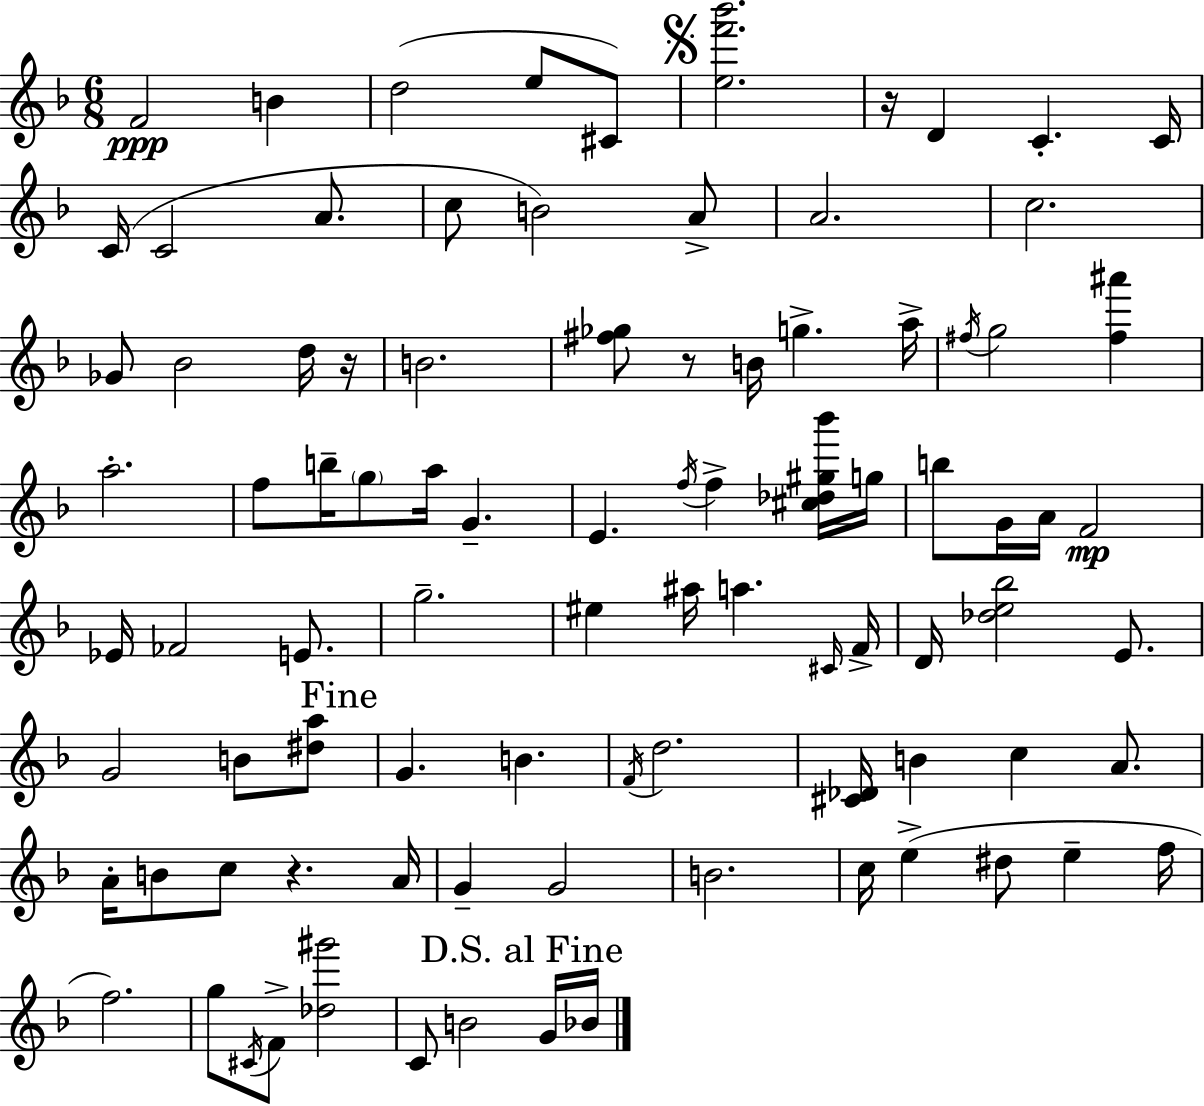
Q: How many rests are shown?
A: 4